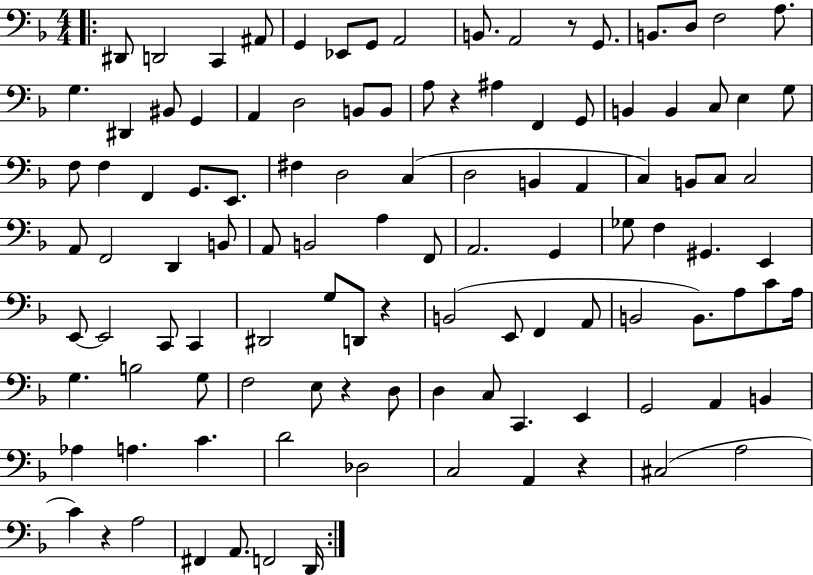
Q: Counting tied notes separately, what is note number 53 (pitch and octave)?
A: B2